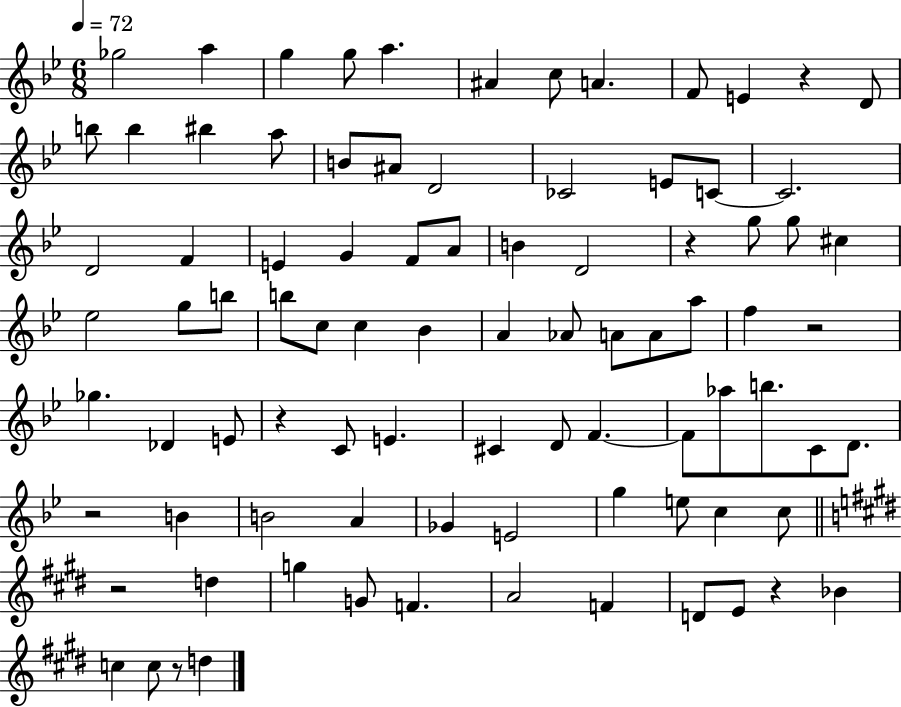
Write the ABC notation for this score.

X:1
T:
M:6/8
L:1/8
Q:1/4=72
K:Bb
_g4 a2 | g2 g a3 | ^A2 c =A3 | F =E2 z2 D |
=b =b2 ^b2 a | =B ^A D4 | _C4 =E =C- | C6 |
D4 F2 | =E2 G2 F A | =B2 D4 | z2 g g ^c2 |
e4 g =b | =b c c2 _B2 | A2 _A =A =A =a | f2 z4 |
_g3 _D2 =E | z2 C =E3 | ^C2 D F3- | F _a =b3/2 C D3/2 |
z4 =B2 | =B4 A2 | _G2 =E4 | g2 =e c2 c ||
K:E
z4 =d2 | =g2 =G =F3 | A4 =F2 | =D E z2 _B2 |
=c2 =c z =d2 |]